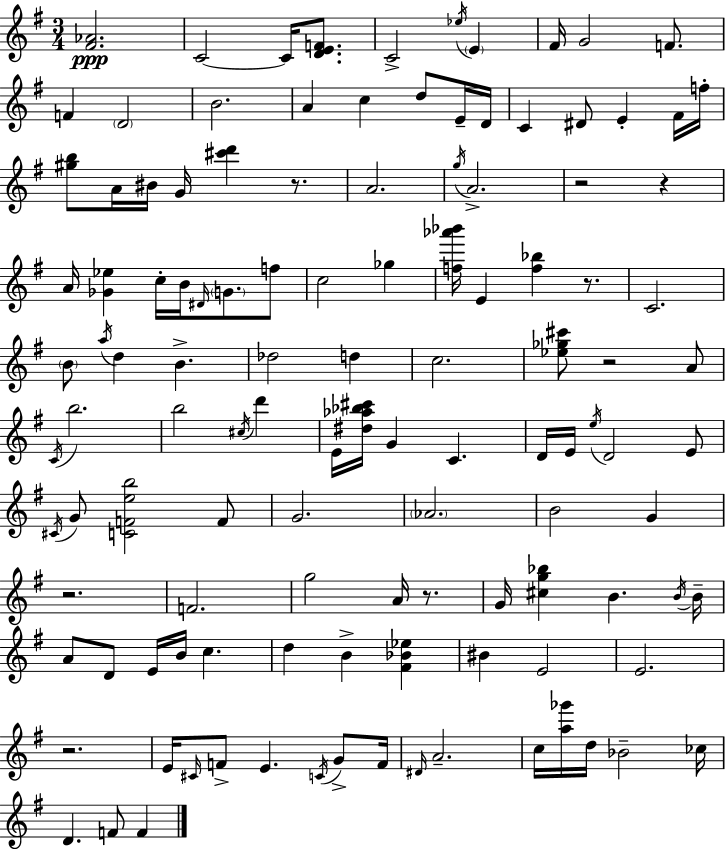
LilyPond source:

{
  \clef treble
  \numericTimeSignature
  \time 3/4
  \key g \major
  <fis' aes'>2.\ppp | c'2~ c'16 <d' e' f'>8. | c'2-> \acciaccatura { ees''16 } \parenthesize e'4 | fis'16 g'2 f'8. | \break f'4 \parenthesize d'2 | b'2. | a'4 c''4 d''8 e'16-- d'16 | c'4 dis'8 e'4-. fis'16 f''16-. | \break <gis'' b''>8 a'16 bis'16 g'16 <cis''' d'''>4 r8. | a'2. | \acciaccatura { g''16 } a'2.-> | r2 r4 | \break a'16 <ges' ees''>4 c''16-. b'16 \grace { dis'16 } \parenthesize g'8. f''8 | c''2 ges''4 | <f'' aes''' bes'''>16 e'4 <f'' bes''>4 r8. | c'2. | \break \parenthesize b'8 \acciaccatura { a''16 } d''4 b'4.-> | des''2 d''4 | c''2. | <ees'' ges'' cis'''>8 r2 a'8 | \break \acciaccatura { c'16 } b''2. | b''2 \acciaccatura { cis''16 } d'''4 | e'16 <dis'' aes'' bes'' cis'''>16 g'4 c'4. | d'16 e'16 \acciaccatura { e''16 } d'2 e'8 | \break \acciaccatura { cis'16 } g'8 <c' f' e'' b''>2 f'8 | g'2. | \parenthesize aes'2. | b'2 g'4 | \break r2. | f'2. | g''2 a'16 r8. | g'16 <cis'' g'' bes''>4 b'4. \acciaccatura { b'16 } b'16-- | \break a'8 d'8 e'16 b'16 c''4. | d''4 b'4-> <fis' bes' ees''>4 | bis'4 e'2 | e'2. | \break r2. | e'16 \grace { cis'16 } f'8-> e'4. \acciaccatura { c'16 } g'8-> f'16 | \grace { dis'16 } a'2.-- | c''16 <a'' ges'''>16 d''16 bes'2-- ces''16 | \break d'4. f'8 f'4 | \bar "|."
}